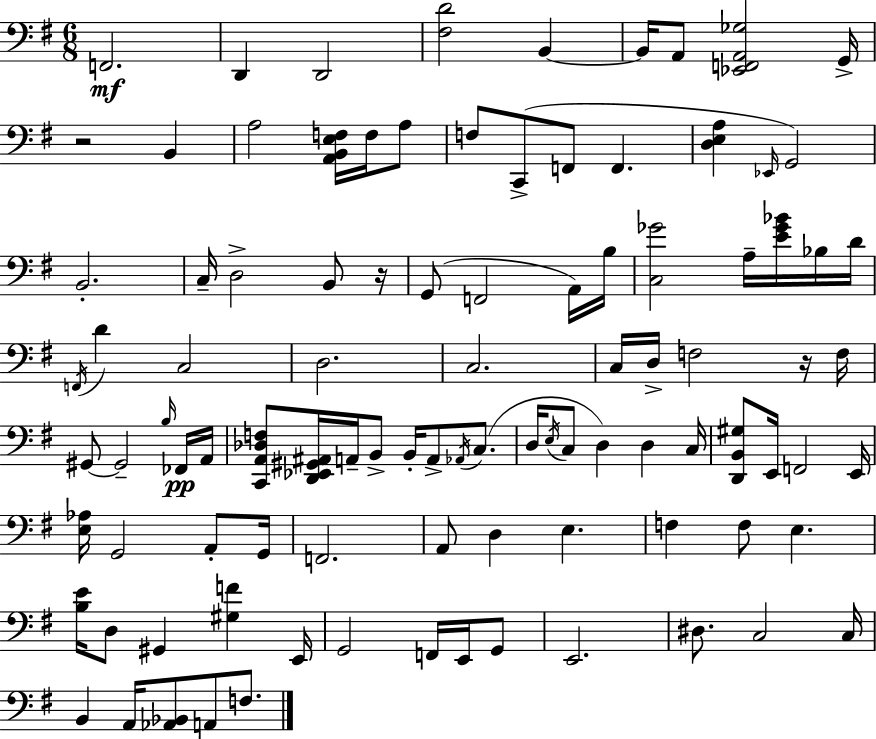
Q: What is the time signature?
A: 6/8